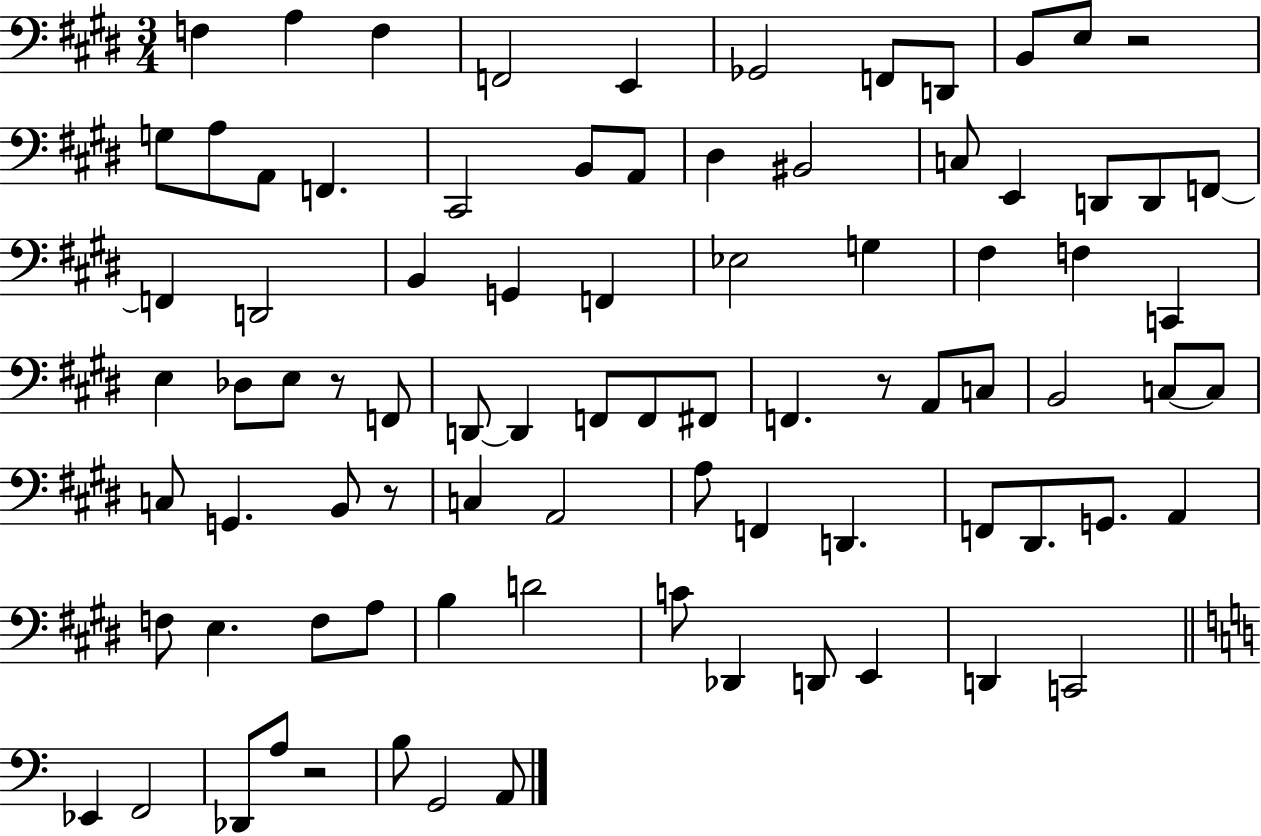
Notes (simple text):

F3/q A3/q F3/q F2/h E2/q Gb2/h F2/e D2/e B2/e E3/e R/h G3/e A3/e A2/e F2/q. C#2/h B2/e A2/e D#3/q B#2/h C3/e E2/q D2/e D2/e F2/e F2/q D2/h B2/q G2/q F2/q Eb3/h G3/q F#3/q F3/q C2/q E3/q Db3/e E3/e R/e F2/e D2/e D2/q F2/e F2/e F#2/e F2/q. R/e A2/e C3/e B2/h C3/e C3/e C3/e G2/q. B2/e R/e C3/q A2/h A3/e F2/q D2/q. F2/e D#2/e. G2/e. A2/q F3/e E3/q. F3/e A3/e B3/q D4/h C4/e Db2/q D2/e E2/q D2/q C2/h Eb2/q F2/h Db2/e A3/e R/h B3/e G2/h A2/e